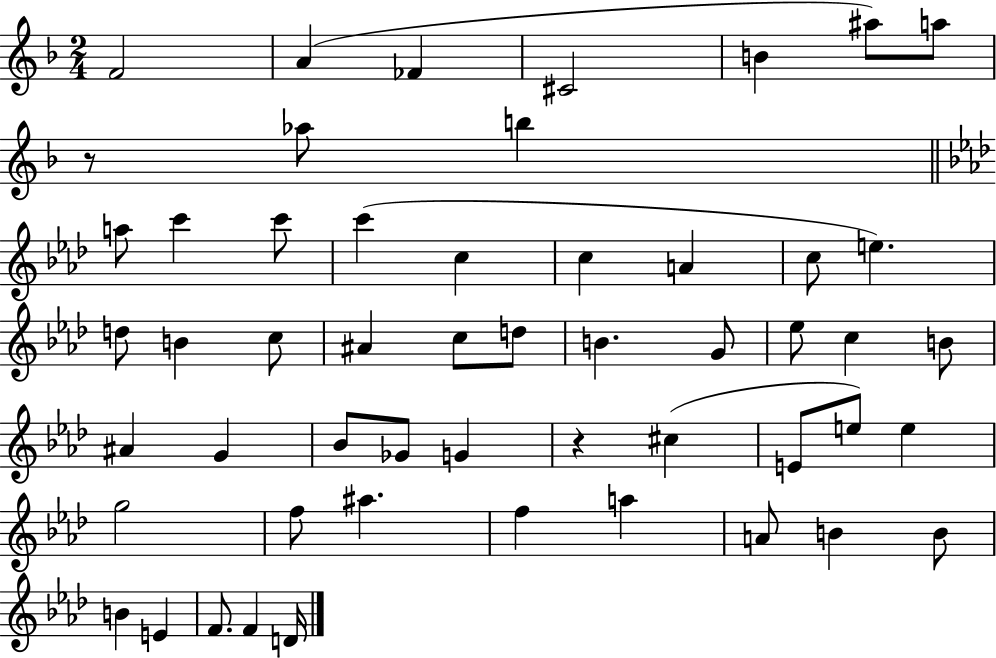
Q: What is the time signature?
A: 2/4